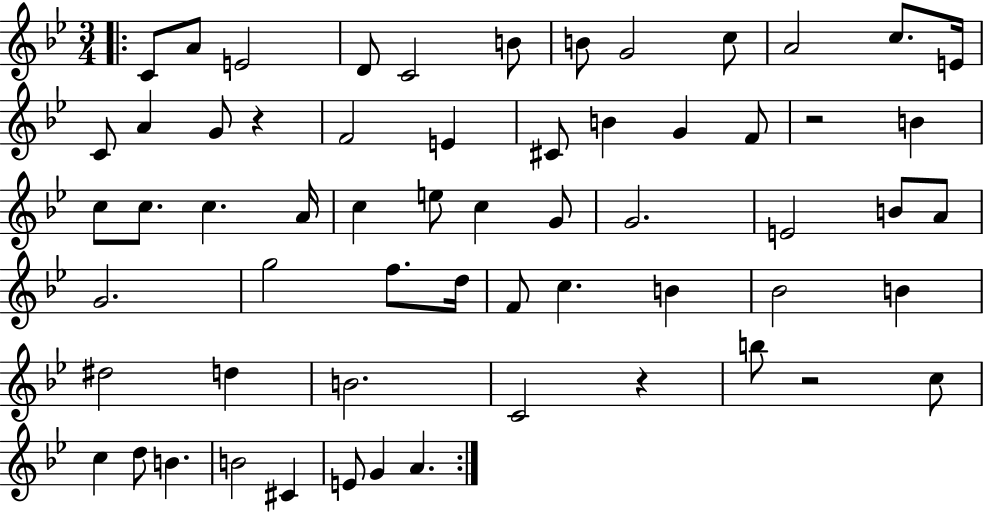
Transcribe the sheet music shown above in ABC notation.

X:1
T:
M:3/4
L:1/8
K:Bb
|: C A =E4 | D C4 =B | =B G4 c | A4 c3/2 =E/2 |
C A2 G z2 | F4 =E2 | ^C =B2 G2 F | z4 =B2 |
c c3/2 c3 A/2 | c2 =e c2 G | G6 | =E4 =B A |
G6 | g4 f3/2 d/2 | F c3 =B2 | B4 =B2 |
^d4 =d2 | =B6 | C4 z2 | =b z4 c |
c2 d =B3 | =B4 ^C2 | =E G2 A3 :|